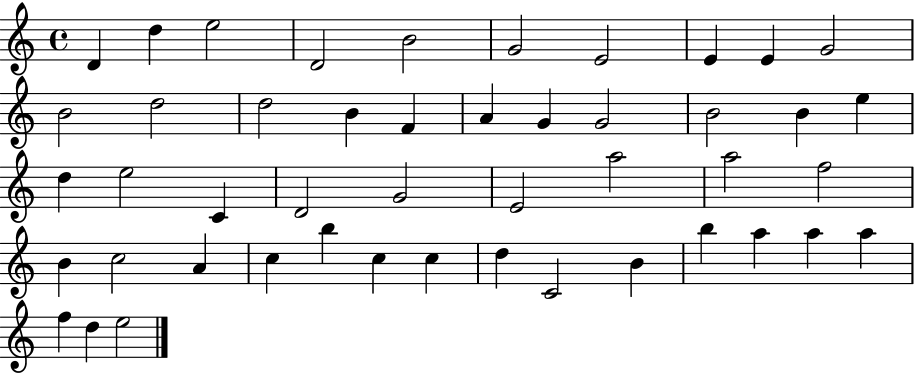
{
  \clef treble
  \time 4/4
  \defaultTimeSignature
  \key c \major
  d'4 d''4 e''2 | d'2 b'2 | g'2 e'2 | e'4 e'4 g'2 | \break b'2 d''2 | d''2 b'4 f'4 | a'4 g'4 g'2 | b'2 b'4 e''4 | \break d''4 e''2 c'4 | d'2 g'2 | e'2 a''2 | a''2 f''2 | \break b'4 c''2 a'4 | c''4 b''4 c''4 c''4 | d''4 c'2 b'4 | b''4 a''4 a''4 a''4 | \break f''4 d''4 e''2 | \bar "|."
}